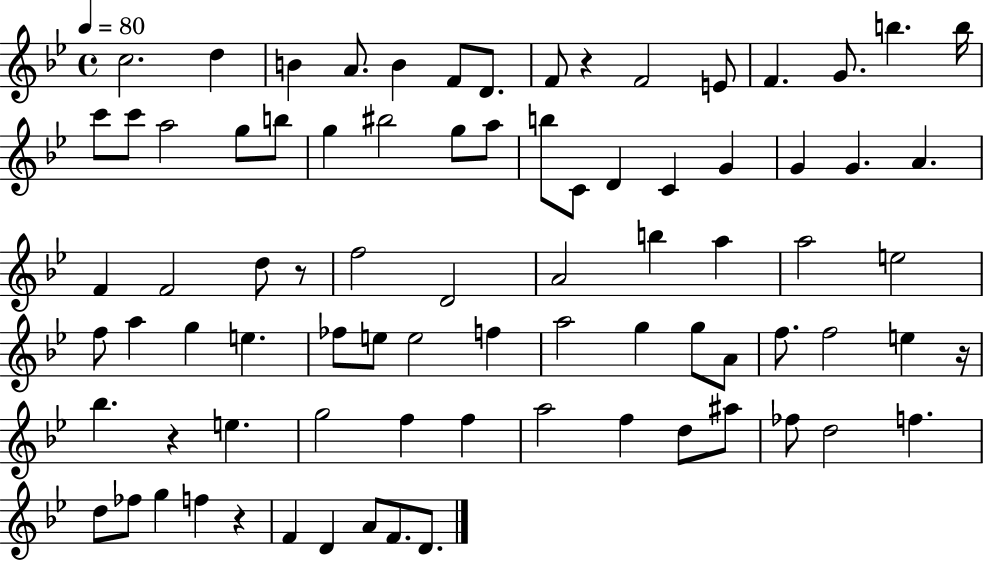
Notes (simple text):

C5/h. D5/q B4/q A4/e. B4/q F4/e D4/e. F4/e R/q F4/h E4/e F4/q. G4/e. B5/q. B5/s C6/e C6/e A5/h G5/e B5/e G5/q B#5/h G5/e A5/e B5/e C4/e D4/q C4/q G4/q G4/q G4/q. A4/q. F4/q F4/h D5/e R/e F5/h D4/h A4/h B5/q A5/q A5/h E5/h F5/e A5/q G5/q E5/q. Fb5/e E5/e E5/h F5/q A5/h G5/q G5/e A4/e F5/e. F5/h E5/q R/s Bb5/q. R/q E5/q. G5/h F5/q F5/q A5/h F5/q D5/e A#5/e Fb5/e D5/h F5/q. D5/e Fb5/e G5/q F5/q R/q F4/q D4/q A4/e F4/e. D4/e.